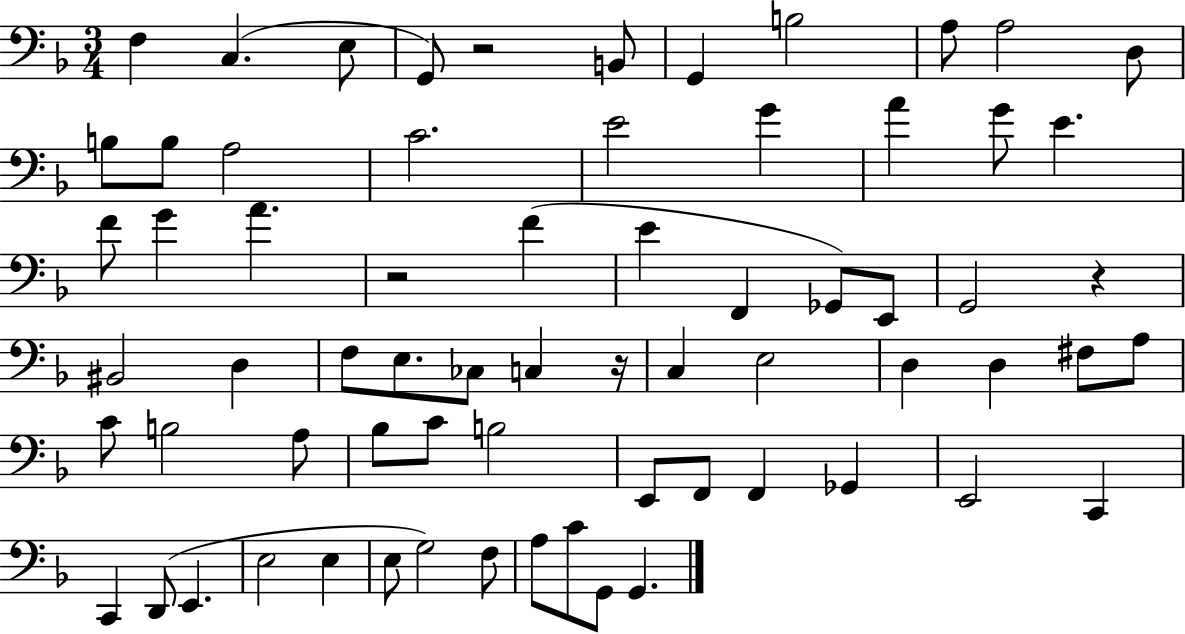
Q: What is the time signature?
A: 3/4